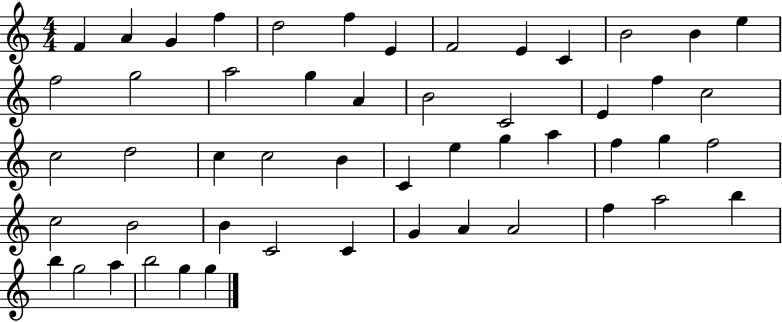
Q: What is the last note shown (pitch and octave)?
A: G5